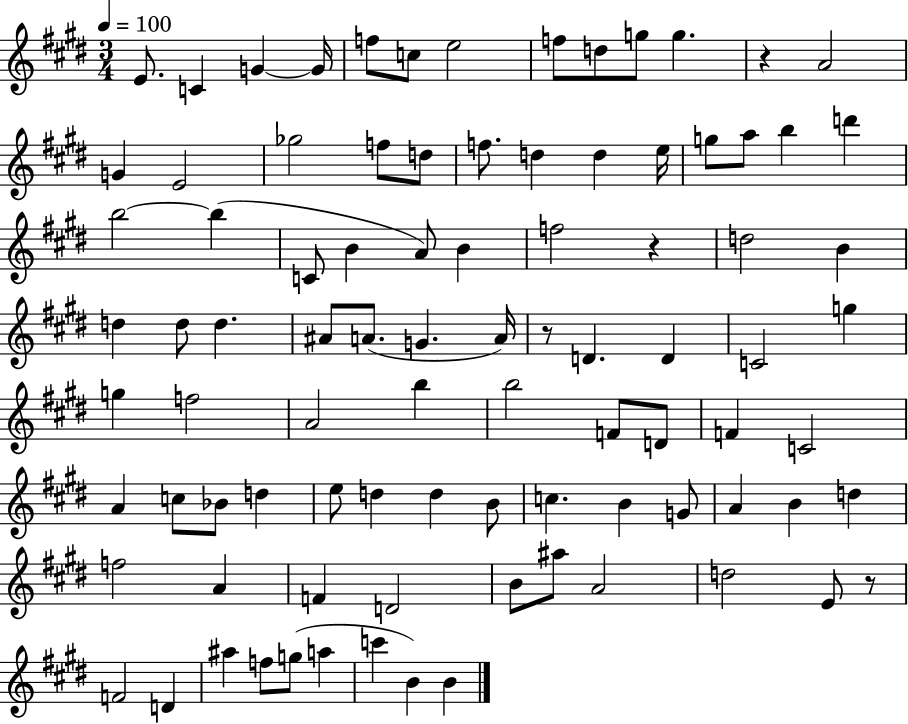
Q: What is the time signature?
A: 3/4